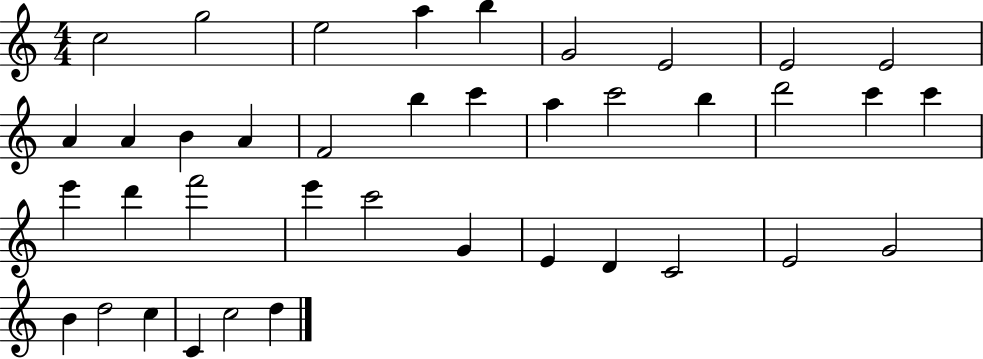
X:1
T:
M:4/4
L:1/8
K:C
c4 g4 | e4 a2 b2 | G4 E4 | E4 E4 |
A2 A2 B2 A2 | F4 b2 c'2 | a2 c'4 b2 | d'4 c'2 c'2 |
e'2 d'2 f'4 | e'2 c'4 G2 | E2 D2 C4 | E4 G4 |
B2 d4 c2 | C2 c4 d2 |]